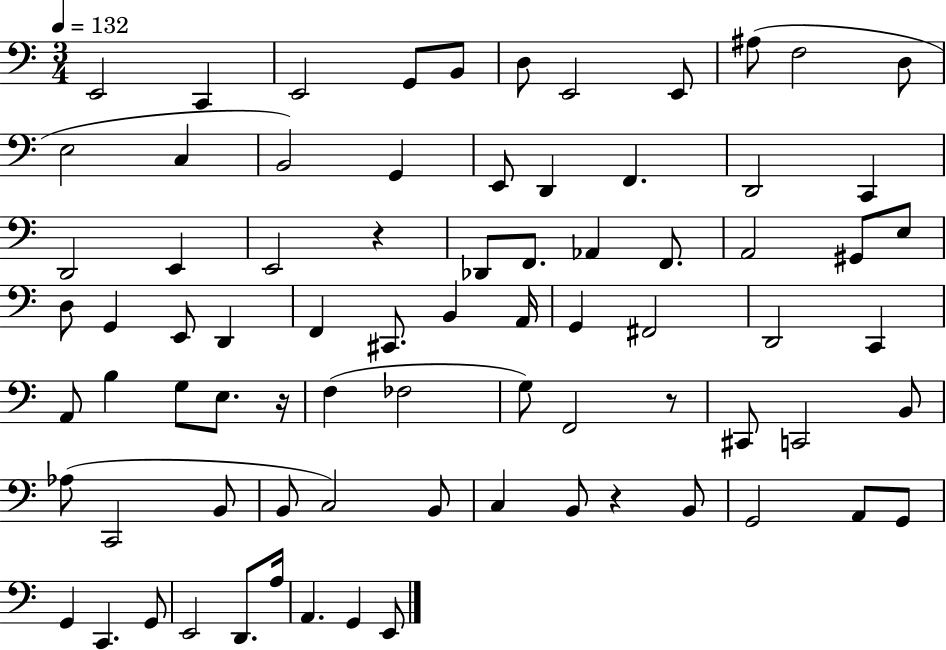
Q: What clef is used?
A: bass